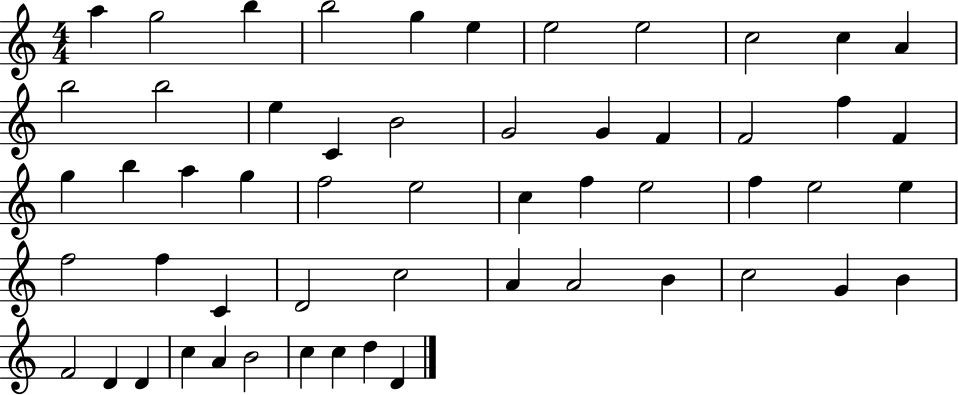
X:1
T:
M:4/4
L:1/8
K:C
a2 g4 b2 | b4 g2 e2 | e4 e4 | c4 c2 A2 |
b4 b4 | e2 C2 B4 | G4 G2 F2 | F4 f2 F2 |
g2 b2 a2 g2 | f4 e4 | c2 f2 e4 | f2 e4 e2 |
f4 f2 C2 | D4 c4 | A2 A4 B2 | c4 G2 B2 |
F4 D2 D2 | c2 A2 B4 | c2 c2 d2 D2 |]